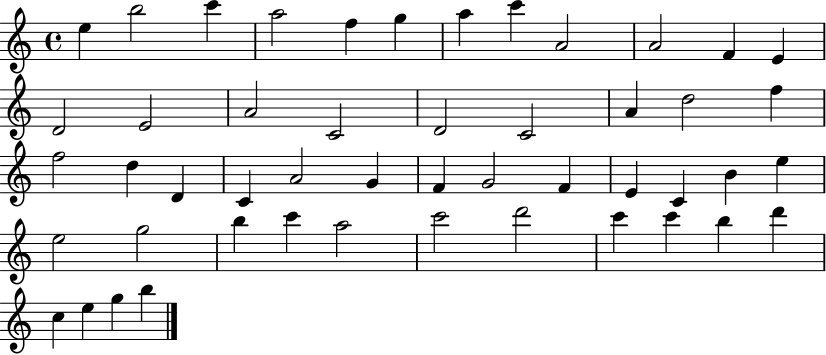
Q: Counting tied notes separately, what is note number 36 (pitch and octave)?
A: G5